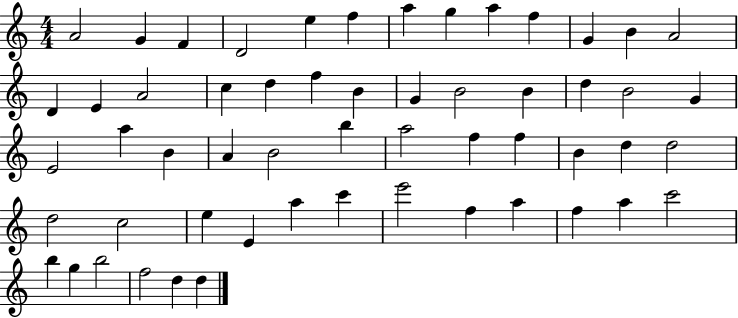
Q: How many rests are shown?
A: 0